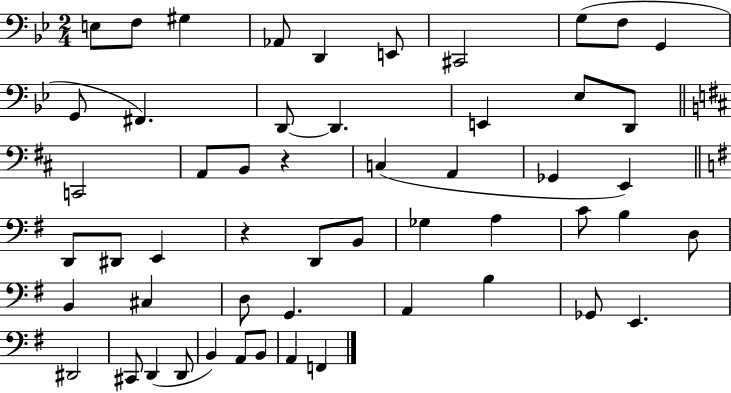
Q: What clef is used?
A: bass